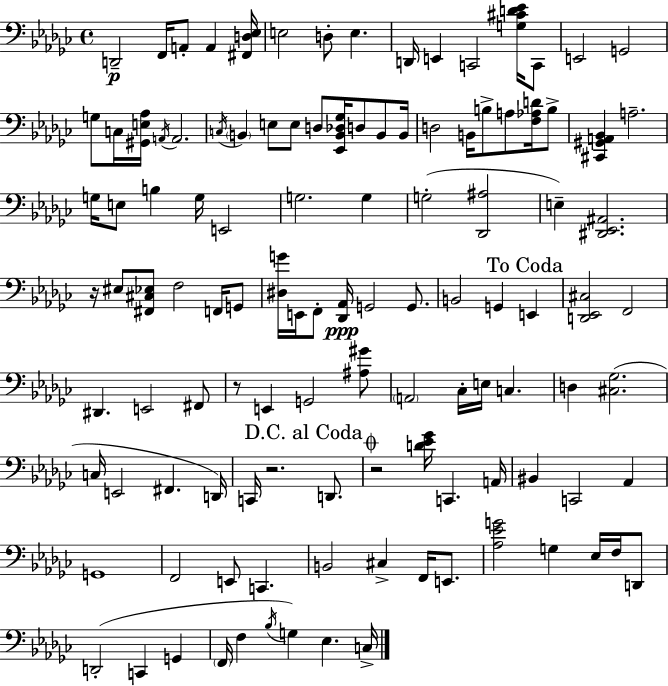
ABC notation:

X:1
T:
M:C
L:1/8
K:Ebm clef=bass
!p!!tenuto!=D,,4 F,,/2 .=A,, =A,,2 [^F,,=D,E,]/2 | =E,4 .=D, =E,3 | =D,,/2 =E,,2 =C,,4 [=G,^C=D_E]/2 =C,, | =E,,4 =G,,4 |
=G, =C,/2 [^G,,=E,A,]/2 {/=A,,/2} =A,,6 | {/=C,/2} =B,,2 =E, =E, =D, [_E,,=B,,_D,G,]/2 =D, =B,, =B,,/2 | =D,4 =B,,/2 !accent!=B, =A, [F,_A,=D]/2 !accent!=B, | [^C,,^G,,=A,,B,,]2 !tenuto!=A,6 |
=G,/2 =E, =B,2 =G,/2 =E,,4 | =G,6 =G,2 | (.=G,4 [D,,^A,]4 | !tenuto!=E,2) [^D,,_E,,^A,,]6 |
z/2 ^E, [^F,,^C,_E,] =F,4 =F,,/2 =G,, | [^D,=G]/2 =E,,/2 .F,, !ppp![_D,,A,,]/2 =G,,4 =G,,3/2 | =B,,4 =G,,2 =E,,2 "^To Coda"| [=D,,E,,^C,]4 F,,4 |
^D,,3 =E,,4 ^F,, | z =E,,2 =G,,4 [^A,^G] | =A,,4 .C,/2 =E,/2 =C,3 | =D,2 ([^C,G,]6 |
=C,/2 =E,,4 ^F,,3 =D,,/2) | =C,,/2 z6 =D,,3/2 "^D.C. al Coda"| !coda!z4 [=DEG]/2 =C,,3 =A,,/2 | ^B,,2 =C,,4 A,,2 |
=G,,8 | F,,4 =E,, =C,,3 | =B,,4 !accent!^C,2 F,,/2 =E,,3/2 | [A,E=G]4 =G,2 E,/2 F,/2 =D,, |
(.=D,,4 =C,,2 =G,,2 | F,,/2 F,2 {/B,/2} =G,2) E,3 !accent!=C,/2 |]